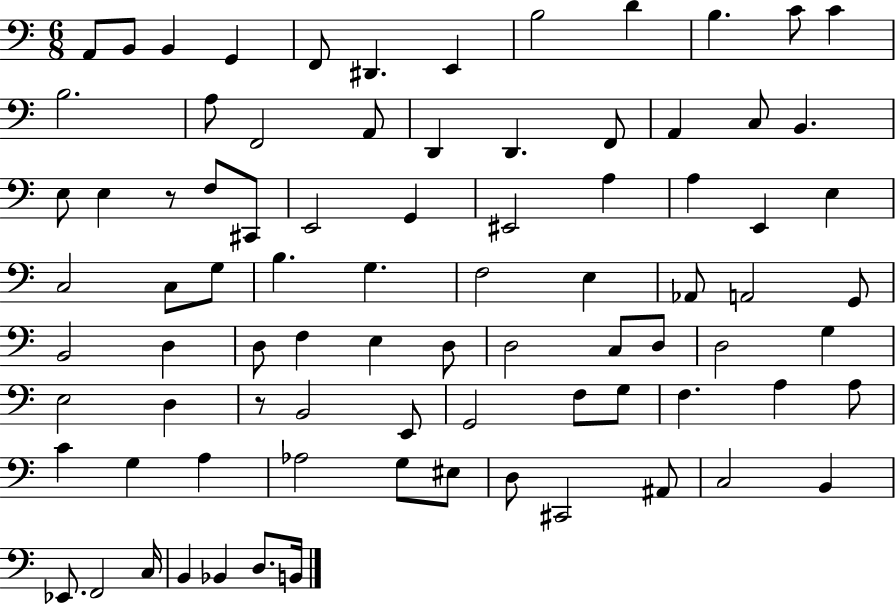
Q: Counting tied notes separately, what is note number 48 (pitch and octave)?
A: E3